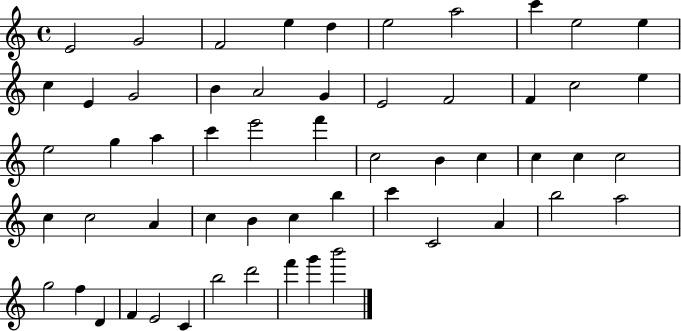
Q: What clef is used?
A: treble